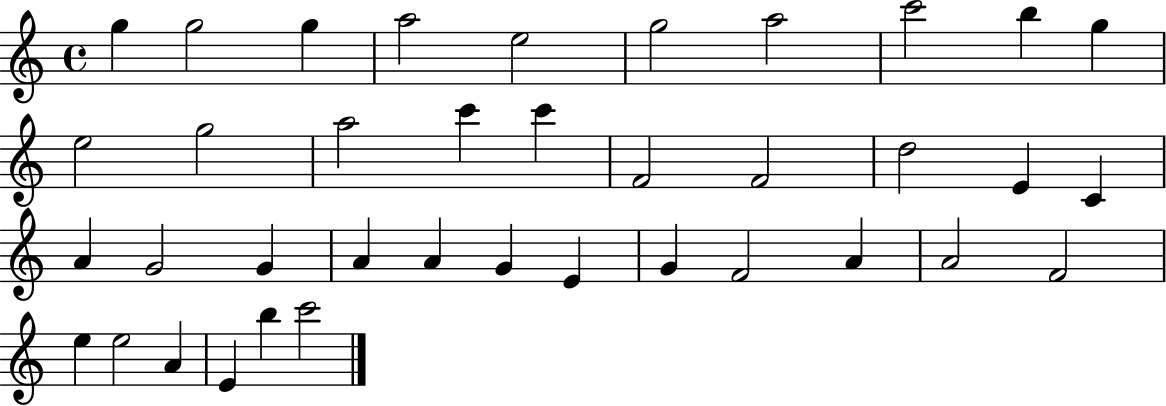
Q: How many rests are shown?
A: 0